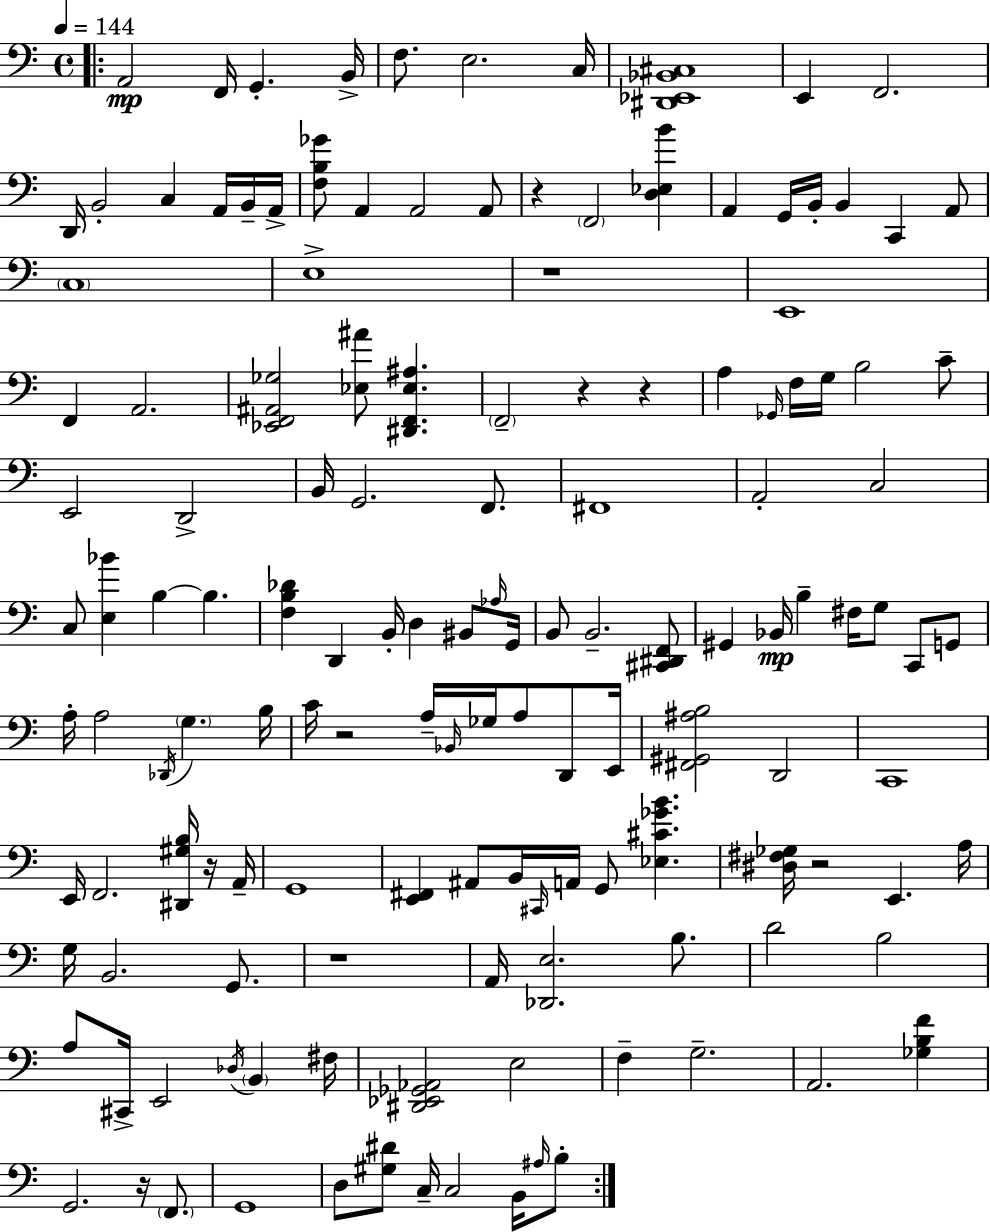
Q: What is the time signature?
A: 4/4